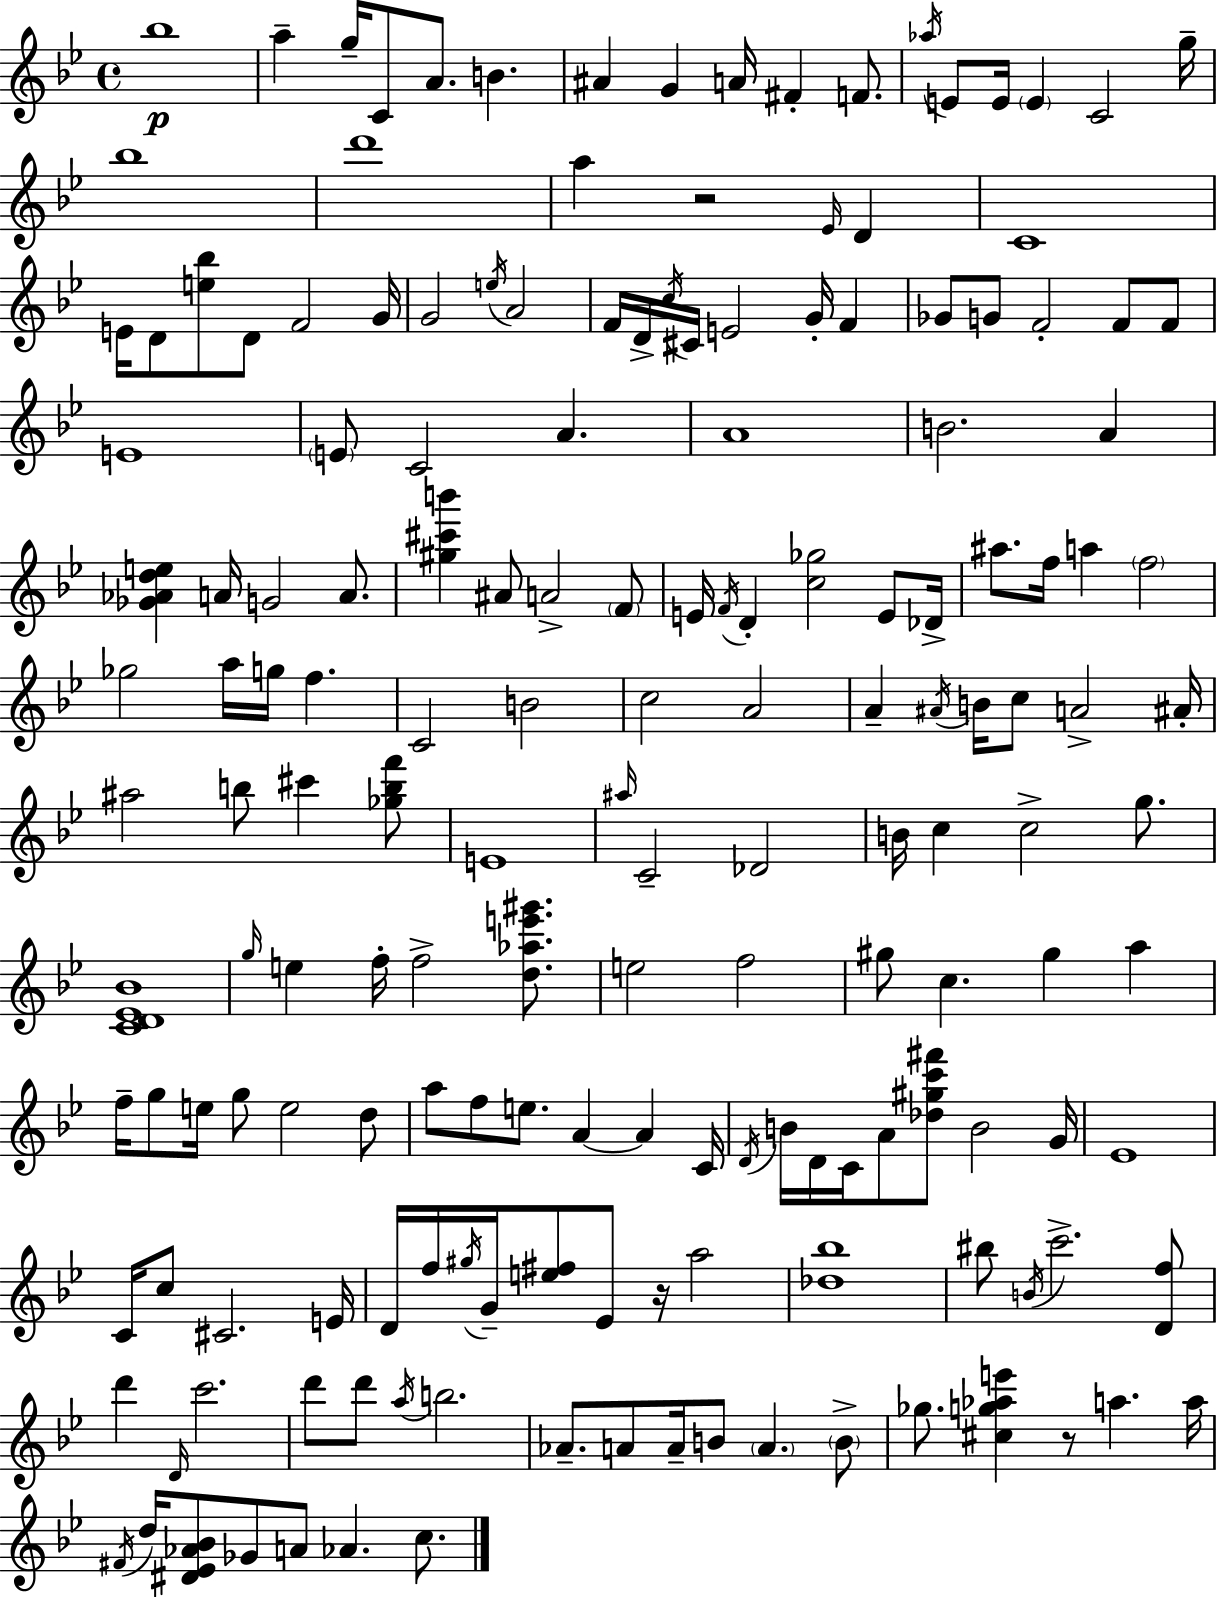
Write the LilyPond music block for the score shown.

{
  \clef treble
  \time 4/4
  \defaultTimeSignature
  \key bes \major
  bes''1\p | a''4-- g''16-- c'8 a'8. b'4. | ais'4 g'4 a'16 fis'4-. f'8. | \acciaccatura { aes''16 } e'8 e'16 \parenthesize e'4 c'2 g''16-- | \break bes''1 | d'''1 | a''4 r2 \grace { ees'16 } d'4 | c'1 | \break e'16 d'8 <e'' bes''>8 d'8 f'2 g'16 | g'2 \acciaccatura { e''16 } a'2 | f'16 d'16-> \acciaccatura { c''16 } cis'16 e'2 g'16-. f'4 | ges'8 g'8 f'2-. f'8 f'8 | \break e'1 | \parenthesize e'8 c'2 a'4. | a'1 | b'2. a'4 | \break <ges' aes' d'' e''>4 a'16 g'2 a'8. | <gis'' cis''' b'''>4 ais'8 a'2-> \parenthesize f'8 | e'16 \acciaccatura { f'16 } d'4-. <c'' ges''>2 e'8 des'16-> | ais''8. f''16 a''4 \parenthesize f''2 | \break ges''2 a''16 g''16 f''4. | c'2 b'2 | c''2 a'2 | a'4-- \acciaccatura { ais'16 } b'16 c''8 a'2-> ais'16-. | \break ais''2 b''8 cis'''4 <ges'' b'' f'''>8 | e'1 | \grace { ais''16 } c'2-- des'2 | b'16 c''4 c''2-> g''8. | \break <c' d' ees' bes'>1 | \grace { g''16 } e''4 f''16-. f''2-> <d'' aes'' e''' gis'''>8. | e''2 f''2 | gis''8 c''4. gis''4 a''4 | \break f''16-- g''8 e''16 g''8 e''2 d''8 | a''8 f''8 e''8. a'4~ a'4 c'16 | \acciaccatura { d'16 } b'16 d'16 c'16 a'8 <des'' gis'' c''' fis'''>8 b'2 g'16 | ees'1 | \break c'16 c''8 cis'2. e'16 | d'16 f''16 \acciaccatura { gis''16 } g'16-- <e'' fis''>8 ees'8 r16 a''2 | <des'' bes''>1 | bis''8 \acciaccatura { b'16 } c'''2.-> <d' f''>8 | \break d'''4 \grace { d'16 } c'''2. | d'''8 d'''8 \acciaccatura { a''16 } b''2. | aes'8.-- a'8 a'16-- b'8 \parenthesize a'4. \parenthesize b'8-> | ges''8. <cis'' g'' aes'' e'''>4 r8 a''4. a''16 | \break \acciaccatura { fis'16 } d''16 <dis' ees' aes' bes'>8 ges'8 a'8 aes'4. c''8. | \bar "|."
}